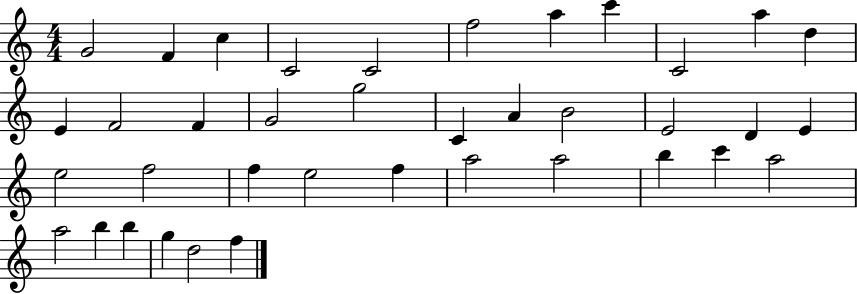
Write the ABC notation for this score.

X:1
T:
M:4/4
L:1/8
K:C
G4 F2 c2 | C4 C4 | f4 a2 c'2 | C4 a2 d2 |
E2 F4 F2 | G4 g4 | C2 A2 B4 | E4 D2 E2 |
e4 f4 | f2 e4 f2 | a4 a4 | b2 c'2 a4 |
a4 b2 b2 | g2 d4 f2 |]